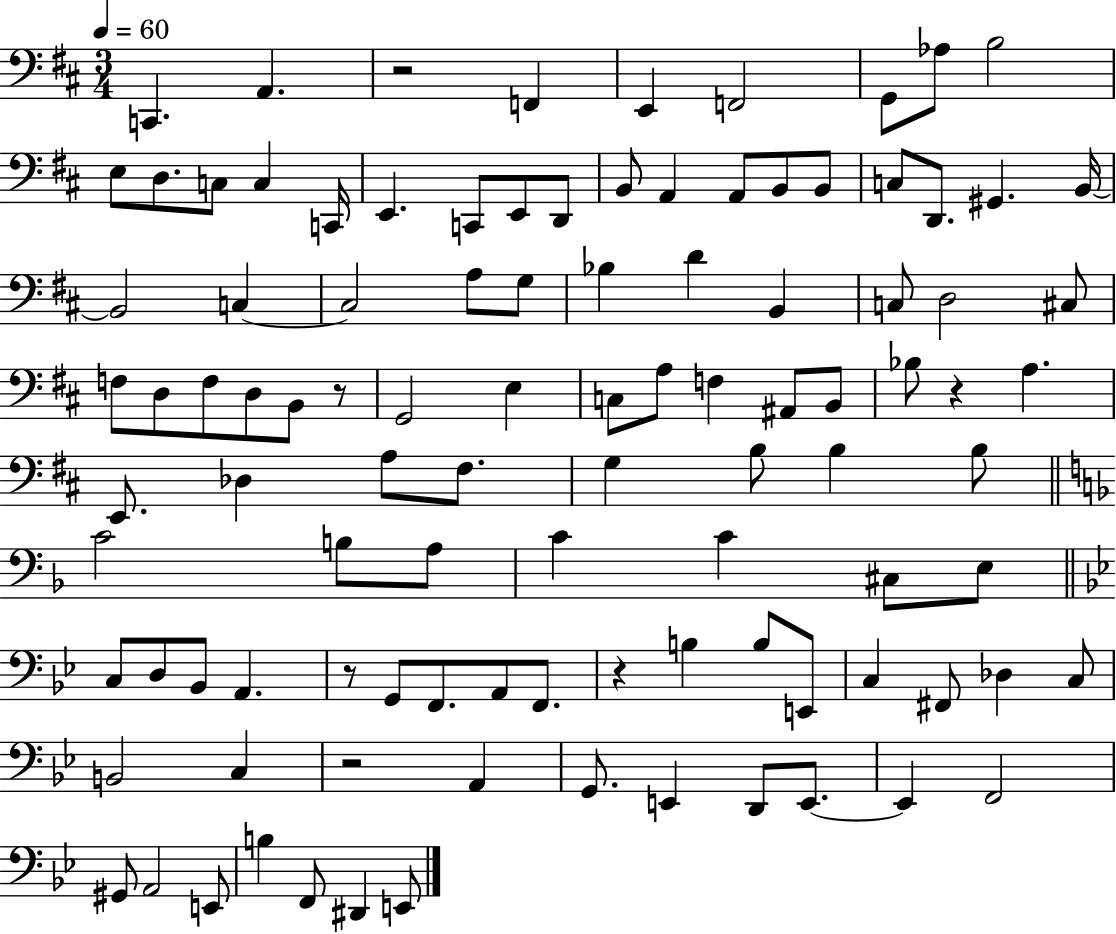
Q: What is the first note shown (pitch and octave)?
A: C2